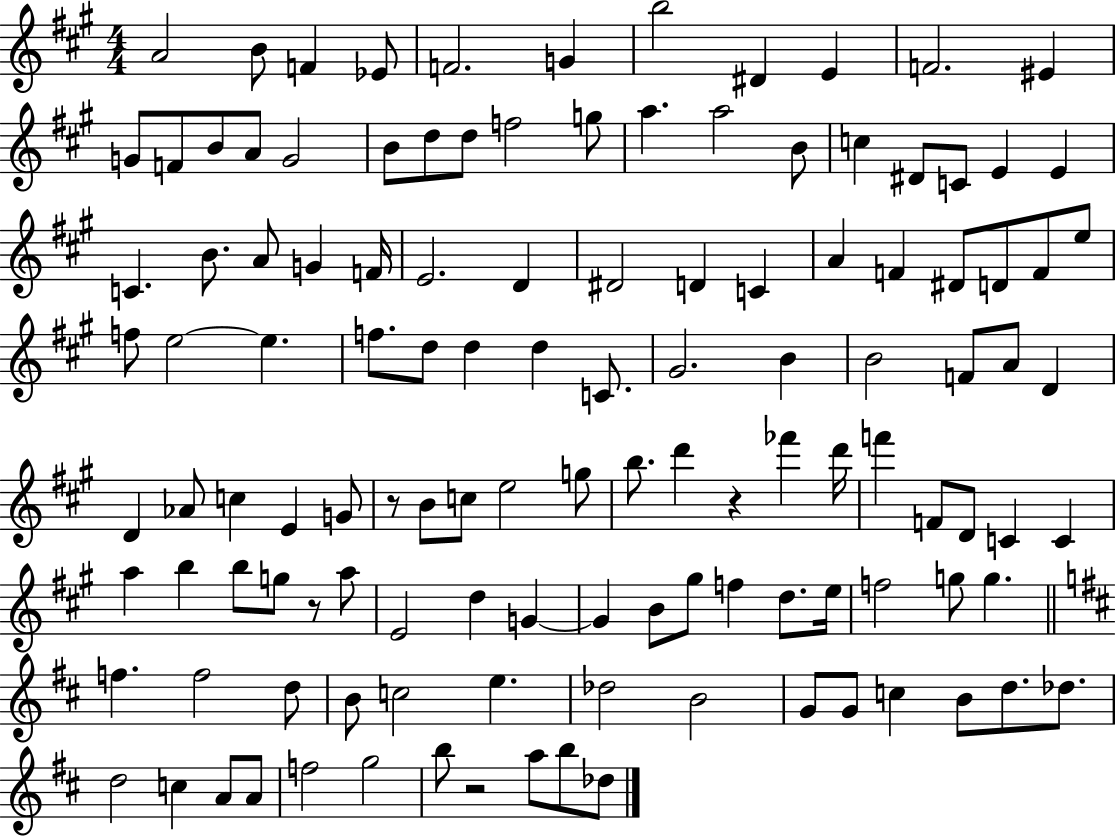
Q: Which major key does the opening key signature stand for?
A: A major